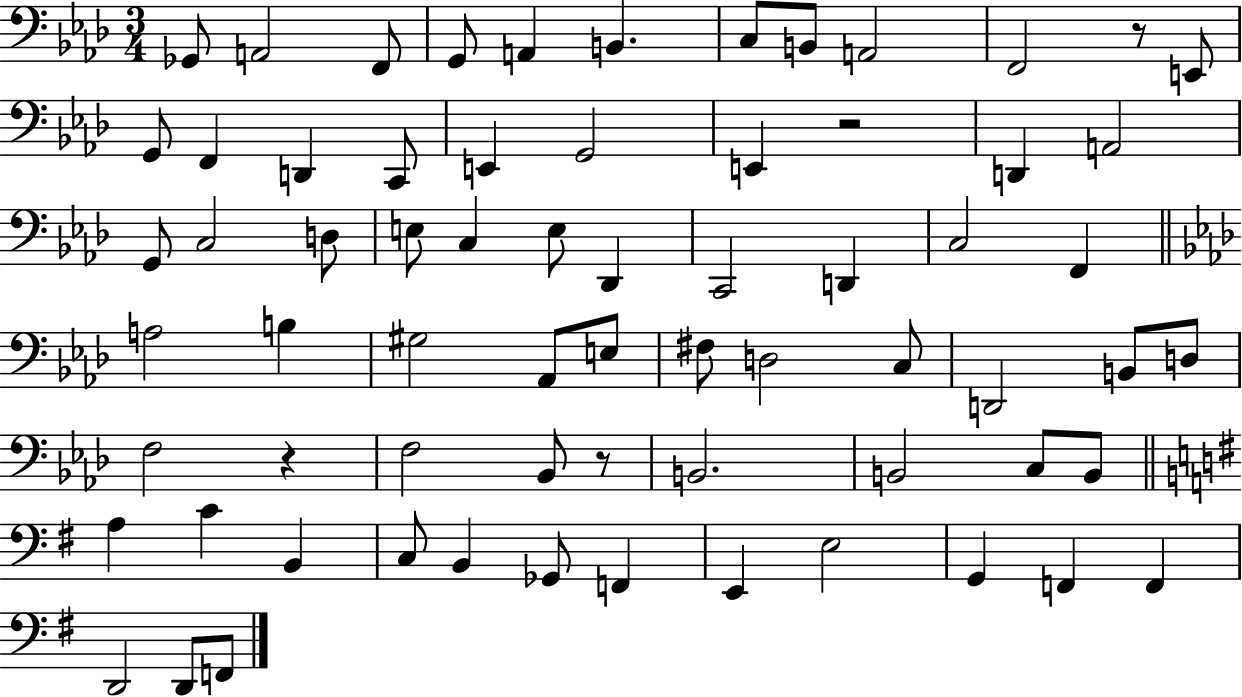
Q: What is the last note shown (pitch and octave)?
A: F2